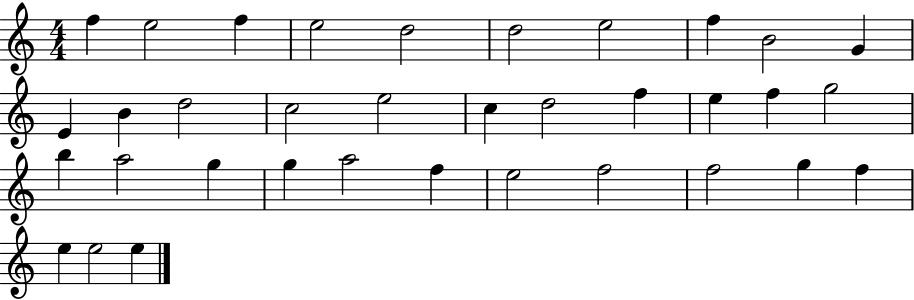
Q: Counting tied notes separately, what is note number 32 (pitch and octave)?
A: F5